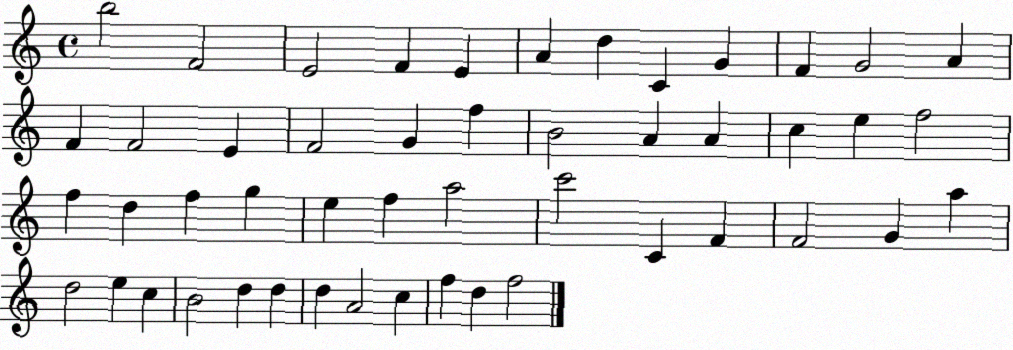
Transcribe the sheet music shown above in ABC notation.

X:1
T:
M:C
L:1/8
K:C
b4 F4 | E4 F2 E2 | A2 d2 C2 G2 | F2 G4 A2 |
F2 F4 E2 | F4 G2 f2 | B4 A2 A2 | c2 e2 f4 |
f2 d2 f2 g2 | e2 f2 a4 | c'4 C2 F2 | F4 G2 a2 |
d4 e2 c2 | B4 d2 d2 | d2 A4 c2 | f2 d2 f4 |]